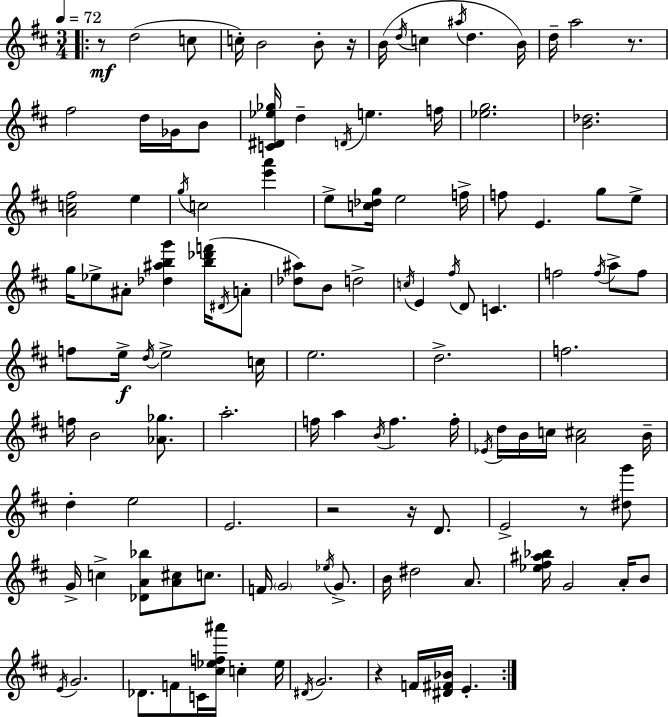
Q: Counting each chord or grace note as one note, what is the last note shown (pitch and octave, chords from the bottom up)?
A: E4